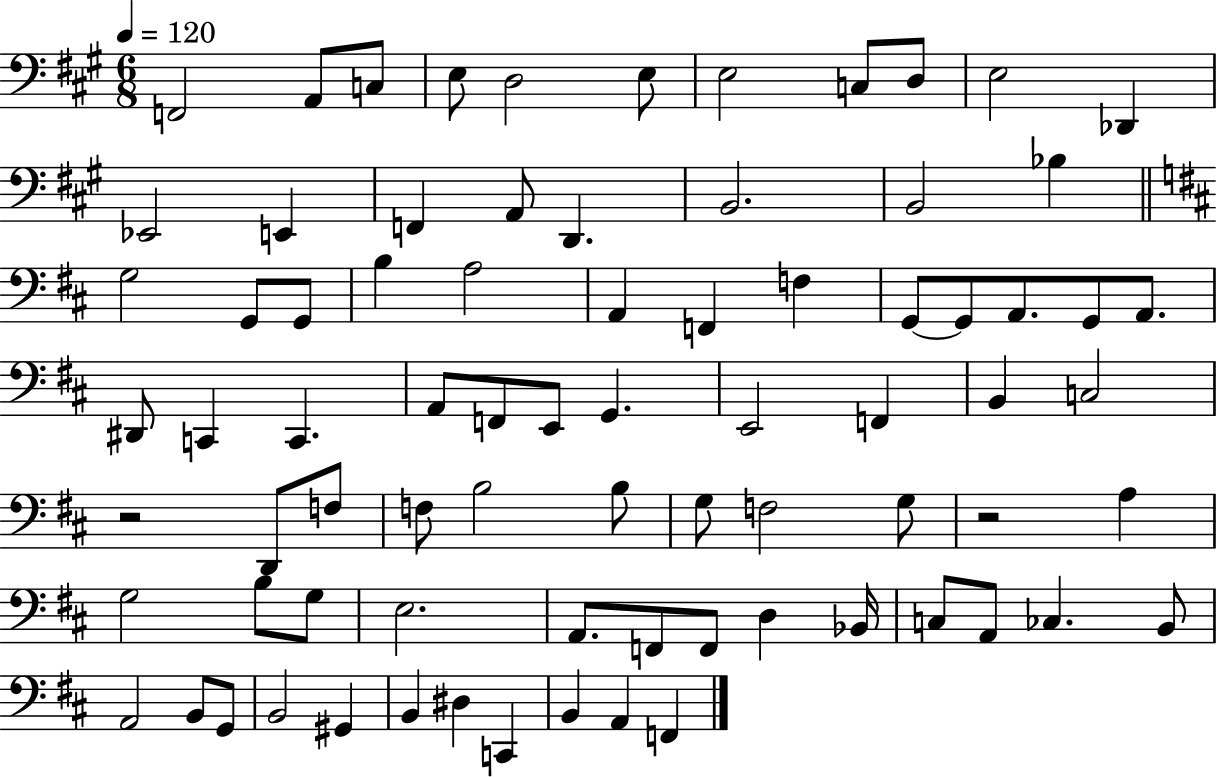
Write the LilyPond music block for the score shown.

{
  \clef bass
  \numericTimeSignature
  \time 6/8
  \key a \major
  \tempo 4 = 120
  f,2 a,8 c8 | e8 d2 e8 | e2 c8 d8 | e2 des,4 | \break ees,2 e,4 | f,4 a,8 d,4. | b,2. | b,2 bes4 | \break \bar "||" \break \key b \minor g2 g,8 g,8 | b4 a2 | a,4 f,4 f4 | g,8~ g,8 a,8. g,8 a,8. | \break dis,8 c,4 c,4. | a,8 f,8 e,8 g,4. | e,2 f,4 | b,4 c2 | \break r2 d,8 f8 | f8 b2 b8 | g8 f2 g8 | r2 a4 | \break g2 b8 g8 | e2. | a,8. f,8 f,8 d4 bes,16 | c8 a,8 ces4. b,8 | \break a,2 b,8 g,8 | b,2 gis,4 | b,4 dis4 c,4 | b,4 a,4 f,4 | \break \bar "|."
}